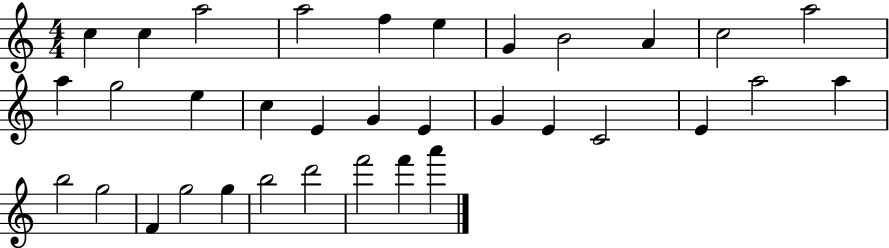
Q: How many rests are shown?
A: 0